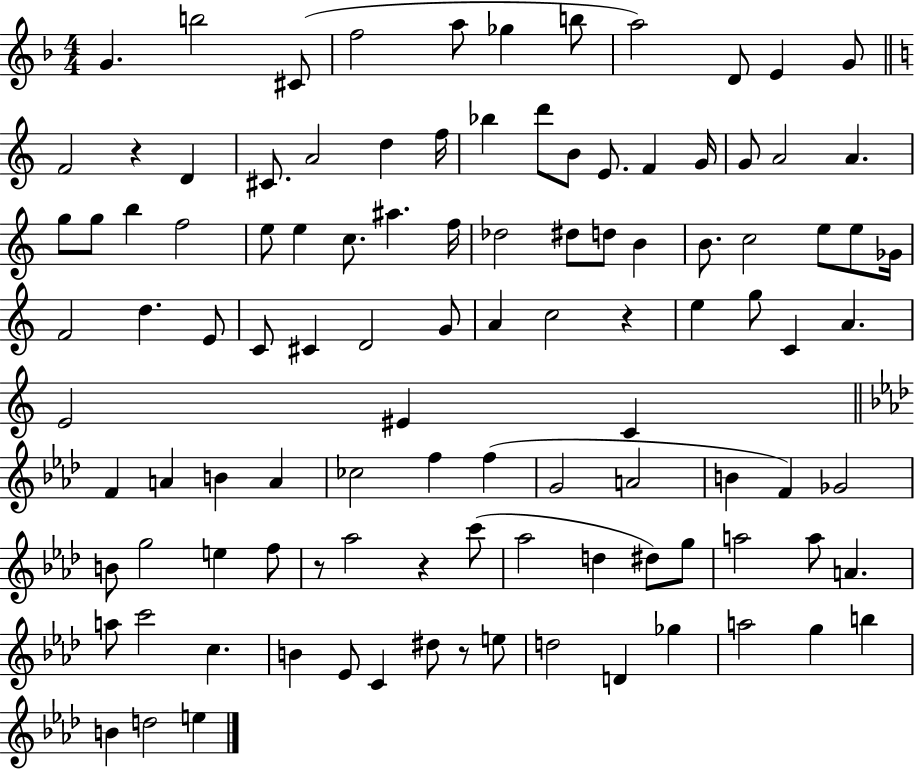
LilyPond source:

{
  \clef treble
  \numericTimeSignature
  \time 4/4
  \key f \major
  g'4. b''2 cis'8( | f''2 a''8 ges''4 b''8 | a''2) d'8 e'4 g'8 | \bar "||" \break \key c \major f'2 r4 d'4 | cis'8. a'2 d''4 f''16 | bes''4 d'''8 b'8 e'8. f'4 g'16 | g'8 a'2 a'4. | \break g''8 g''8 b''4 f''2 | e''8 e''4 c''8. ais''4. f''16 | des''2 dis''8 d''8 b'4 | b'8. c''2 e''8 e''8 ges'16 | \break f'2 d''4. e'8 | c'8 cis'4 d'2 g'8 | a'4 c''2 r4 | e''4 g''8 c'4 a'4. | \break e'2 eis'4 c'4 | \bar "||" \break \key f \minor f'4 a'4 b'4 a'4 | ces''2 f''4 f''4( | g'2 a'2 | b'4 f'4) ges'2 | \break b'8 g''2 e''4 f''8 | r8 aes''2 r4 c'''8( | aes''2 d''4 dis''8) g''8 | a''2 a''8 a'4. | \break a''8 c'''2 c''4. | b'4 ees'8 c'4 dis''8 r8 e''8 | d''2 d'4 ges''4 | a''2 g''4 b''4 | \break b'4 d''2 e''4 | \bar "|."
}